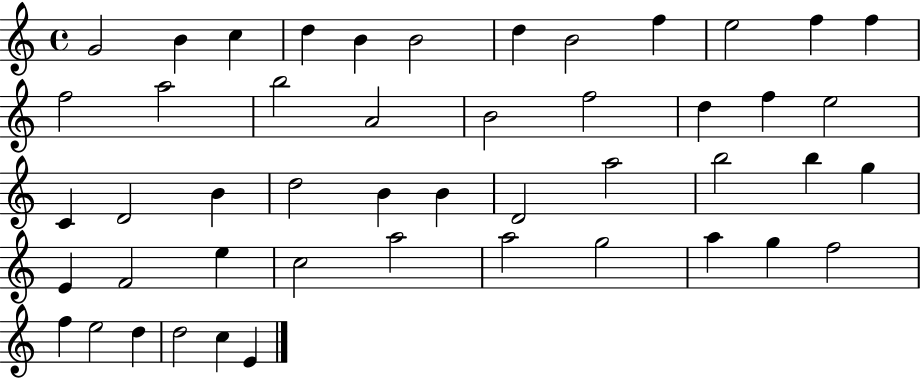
{
  \clef treble
  \time 4/4
  \defaultTimeSignature
  \key c \major
  g'2 b'4 c''4 | d''4 b'4 b'2 | d''4 b'2 f''4 | e''2 f''4 f''4 | \break f''2 a''2 | b''2 a'2 | b'2 f''2 | d''4 f''4 e''2 | \break c'4 d'2 b'4 | d''2 b'4 b'4 | d'2 a''2 | b''2 b''4 g''4 | \break e'4 f'2 e''4 | c''2 a''2 | a''2 g''2 | a''4 g''4 f''2 | \break f''4 e''2 d''4 | d''2 c''4 e'4 | \bar "|."
}